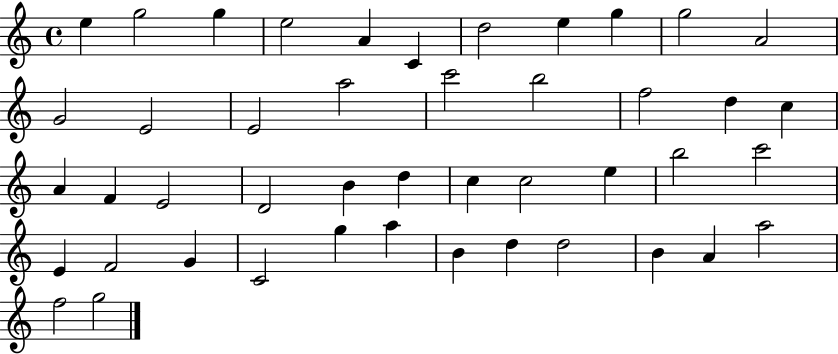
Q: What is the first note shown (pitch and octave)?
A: E5